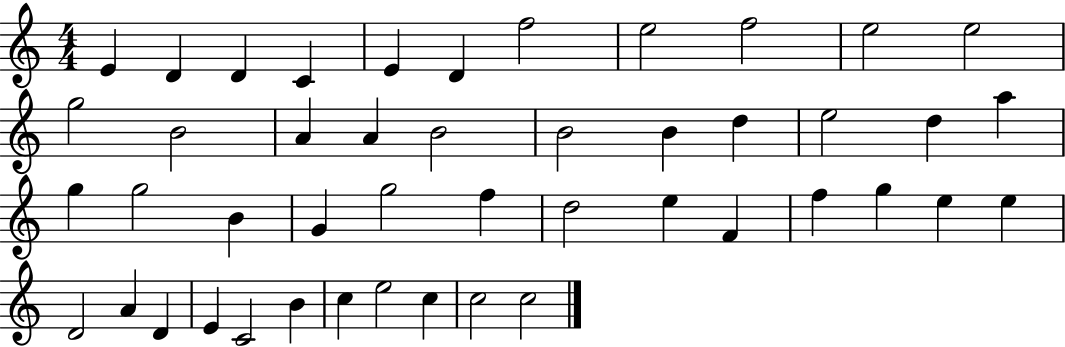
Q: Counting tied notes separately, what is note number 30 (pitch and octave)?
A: E5